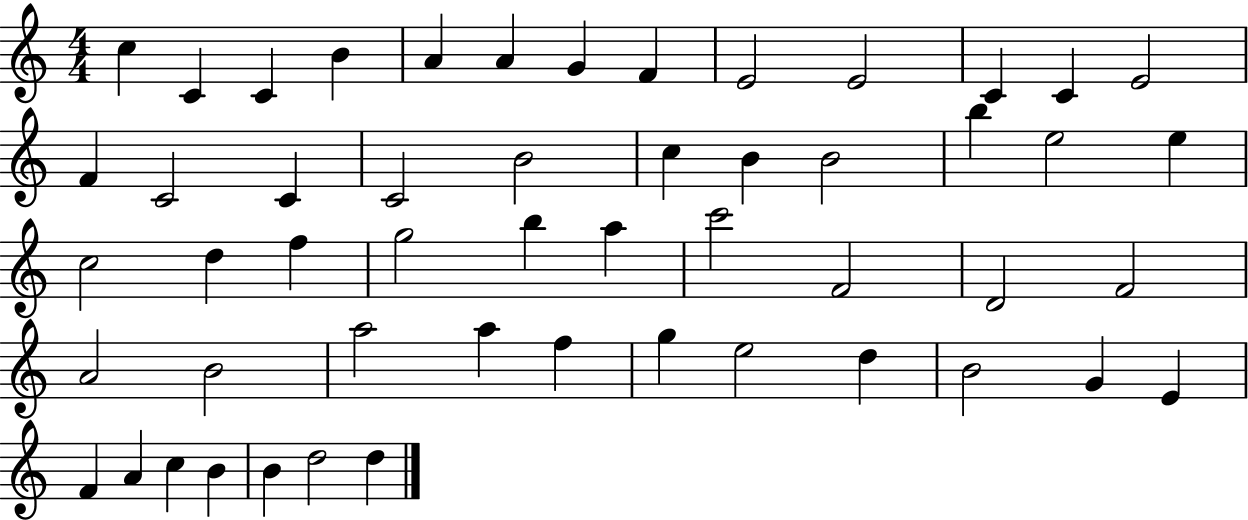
{
  \clef treble
  \numericTimeSignature
  \time 4/4
  \key c \major
  c''4 c'4 c'4 b'4 | a'4 a'4 g'4 f'4 | e'2 e'2 | c'4 c'4 e'2 | \break f'4 c'2 c'4 | c'2 b'2 | c''4 b'4 b'2 | b''4 e''2 e''4 | \break c''2 d''4 f''4 | g''2 b''4 a''4 | c'''2 f'2 | d'2 f'2 | \break a'2 b'2 | a''2 a''4 f''4 | g''4 e''2 d''4 | b'2 g'4 e'4 | \break f'4 a'4 c''4 b'4 | b'4 d''2 d''4 | \bar "|."
}